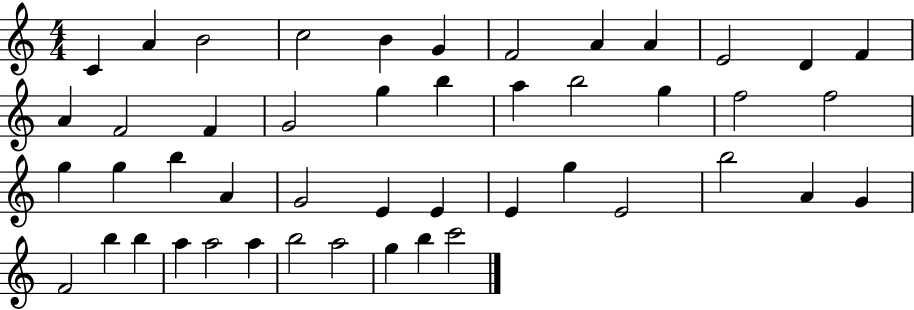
{
  \clef treble
  \numericTimeSignature
  \time 4/4
  \key c \major
  c'4 a'4 b'2 | c''2 b'4 g'4 | f'2 a'4 a'4 | e'2 d'4 f'4 | \break a'4 f'2 f'4 | g'2 g''4 b''4 | a''4 b''2 g''4 | f''2 f''2 | \break g''4 g''4 b''4 a'4 | g'2 e'4 e'4 | e'4 g''4 e'2 | b''2 a'4 g'4 | \break f'2 b''4 b''4 | a''4 a''2 a''4 | b''2 a''2 | g''4 b''4 c'''2 | \break \bar "|."
}